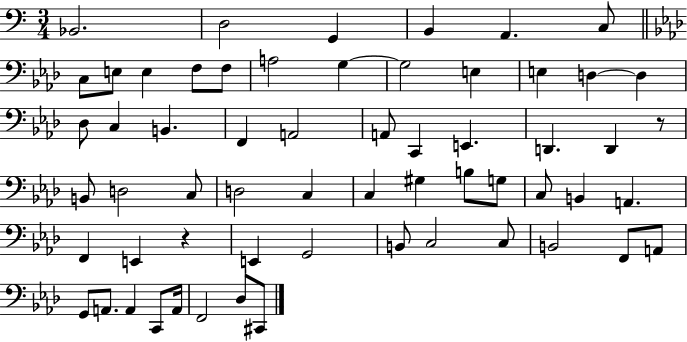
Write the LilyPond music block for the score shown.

{
  \clef bass
  \numericTimeSignature
  \time 3/4
  \key c \major
  bes,2. | d2 g,4 | b,4 a,4. c8 | \bar "||" \break \key f \minor c8 e8 e4 f8 f8 | a2 g4~ | g2 e4 | e4 d4~ d4 | \break des8 c4 b,4. | f,4 a,2 | a,8 c,4 e,4. | d,4. d,4 r8 | \break b,8 d2 c8 | d2 c4 | c4 gis4 b8 g8 | c8 b,4 a,4. | \break f,4 e,4 r4 | e,4 g,2 | b,8 c2 c8 | b,2 f,8 a,8 | \break g,8 a,8. a,4 c,8 a,16 | f,2 des8 cis,8 | \bar "|."
}